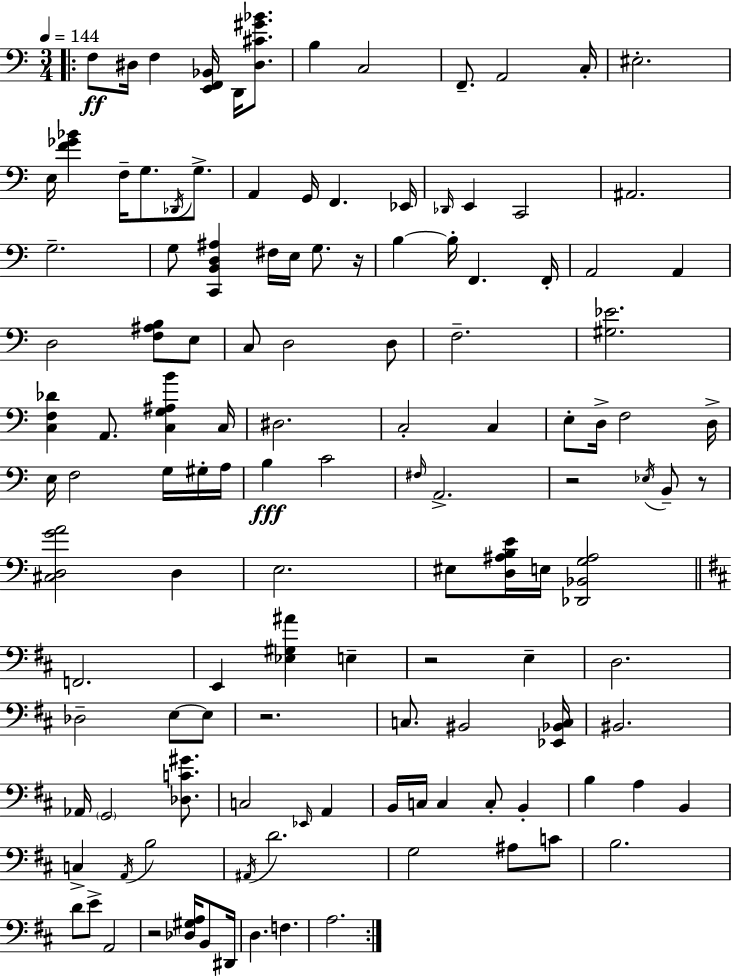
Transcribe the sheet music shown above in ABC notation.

X:1
T:
M:3/4
L:1/8
Q:1/4=144
K:Am clef=bass
|: !ff!F, ^D,/2 F,2 [E,,F,,_B,,]/2 =D,,/2 [^D,^C^G_B]3/2 | B,2 C,4 | !tenuto!F,,3/2 A,,4 .C,/2 | .^E,6 |
E,/2 [F_G_B]2 !tenuto!F,/2 =G,3/2 {/_D,,/2} !accent!=G,3/2 | A,,2 G,,/2 F,,3 _E,,/2 | {_D,,/2} E,,2 C,,4 | ^A,,6 |
!tenuto!G,6 | G, [C,,B,,D,^A,]2 ^F,/2 E,/2 G,3/2 z/2 | B,2- .B,/2 F,,3 .F,,/2 | A,,4 A,,2 |
D,4 [F,^A,B,] E, | C, D,4 D, | !tenuto!F,6 | [^G,_E]6 |
[C,F,_D]2 A,,3/2 [C,G,^A,B]2 C,/2 | ^D,6 | .C,4 C,2 | .E, !accent!D,/2 F,4 !accent!D,/2 |
E,/2 F,4 G,/2 .^G,/2 A,/2 | !fff!B,2 C4 | {^F,/2} !accent!A,,6 | z4 {/_E,/2} !tenuto!B,, z |
[^C,D,GA]4 D,2 | E,6 | ^E, [D,^A,B,=E]/2 =E,/2 [_D,,_B,,G,^A,]4 ||
K:D clef=bass
=F,,6 | E,,2 [_E,^G,^A]2 !tenuto!=E,2 | z4 !tenuto!E,2 | D,6 |
!tenuto!_D,4 E,- E, | z6 | =C,3/2 ^B,,4 [_E,,_B,,=C,]/2 | ^B,,6 |
_A,,/2 G,,4 [_D,=C^G]3/2 | =C,4 {_E,,/2} A,,2 | B,,/2 =C,/2 =C,2 .=C, .B,,2 | B,2 A,2 B,,2 |
!accent!=C,2 {/A,,/2} B,4 | {/^A,,/2} D6 | G,4 ^A, =C | B,6 |
D !accent!E A,,4 | z4 [_D,^G,A,]/2 B,, ^D,,/2 | D,3 =F,3 | A,6 :|